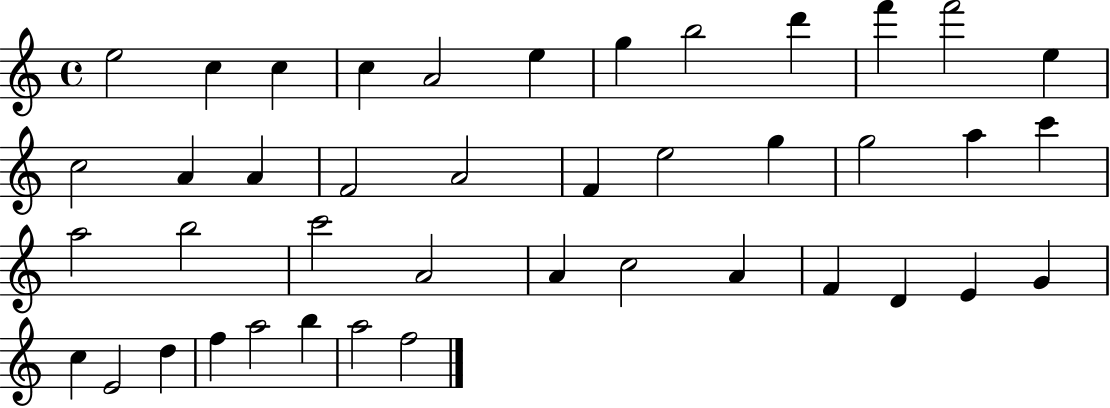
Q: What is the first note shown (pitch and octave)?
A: E5